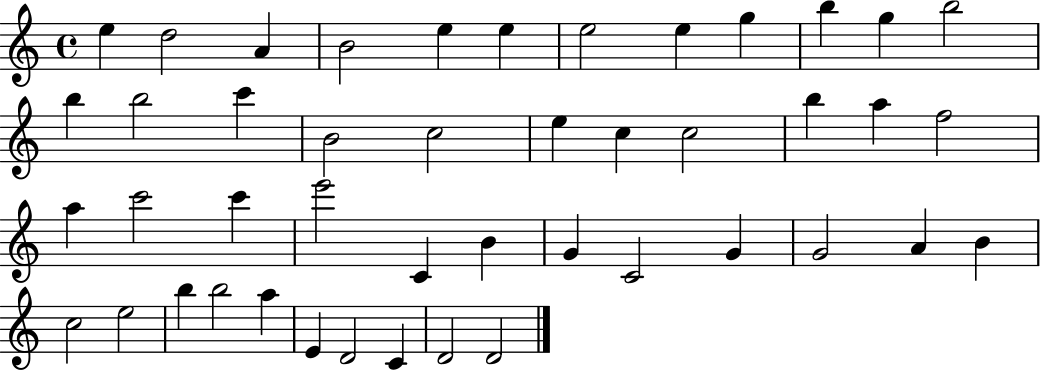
{
  \clef treble
  \time 4/4
  \defaultTimeSignature
  \key c \major
  e''4 d''2 a'4 | b'2 e''4 e''4 | e''2 e''4 g''4 | b''4 g''4 b''2 | \break b''4 b''2 c'''4 | b'2 c''2 | e''4 c''4 c''2 | b''4 a''4 f''2 | \break a''4 c'''2 c'''4 | e'''2 c'4 b'4 | g'4 c'2 g'4 | g'2 a'4 b'4 | \break c''2 e''2 | b''4 b''2 a''4 | e'4 d'2 c'4 | d'2 d'2 | \break \bar "|."
}